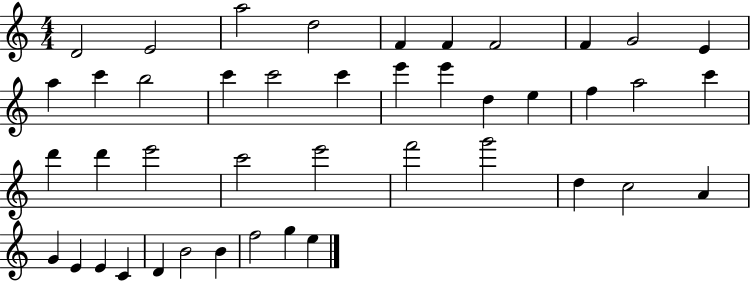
X:1
T:
M:4/4
L:1/8
K:C
D4 E4 | a4 d4 | F2 F2 F4 | F2 G4 E2 |
a2 c'2 b4 | c'2 c'4 c'2 | e'2 e'2 d2 e2 | f2 a4 c'2 |
d'2 d'2 e'4 | c'4 e'4 | f'4 g'4 | d2 c4 A2 |
G2 E2 E2 C2 | D2 B4 B2 | f4 g2 e2 |]